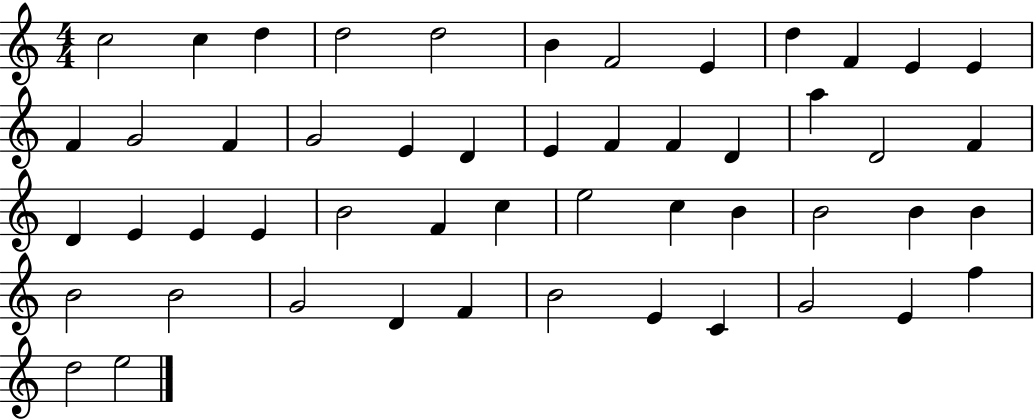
X:1
T:
M:4/4
L:1/8
K:C
c4 c2 d2 | d4 d4 | B2 F4 E2 | d2 F2 E2 E2 |
F2 G4 F2 | G4 E2 D2 | E2 F2 F2 D2 | a2 D4 F2 |
D2 E2 E2 E2 | B4 F2 c2 | e4 c2 B2 | B4 B2 B2 |
B4 B4 | G4 D2 F2 | B4 E2 C2 | G4 E2 f2 |
d4 e4 |]